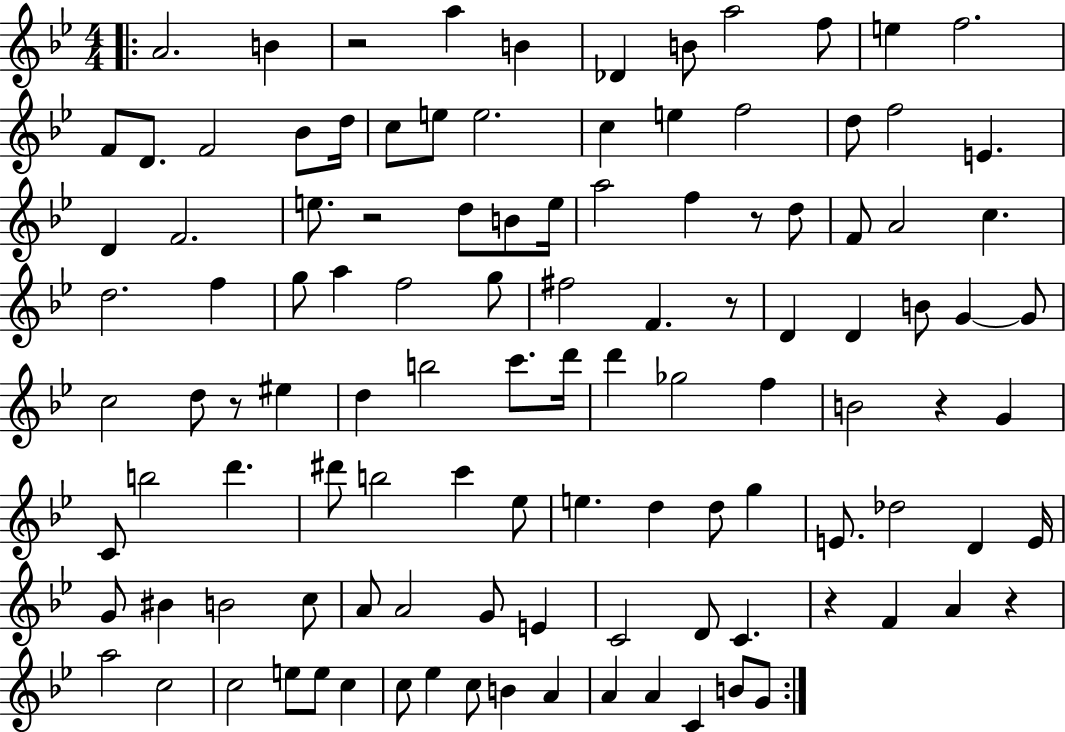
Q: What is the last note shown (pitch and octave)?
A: G4